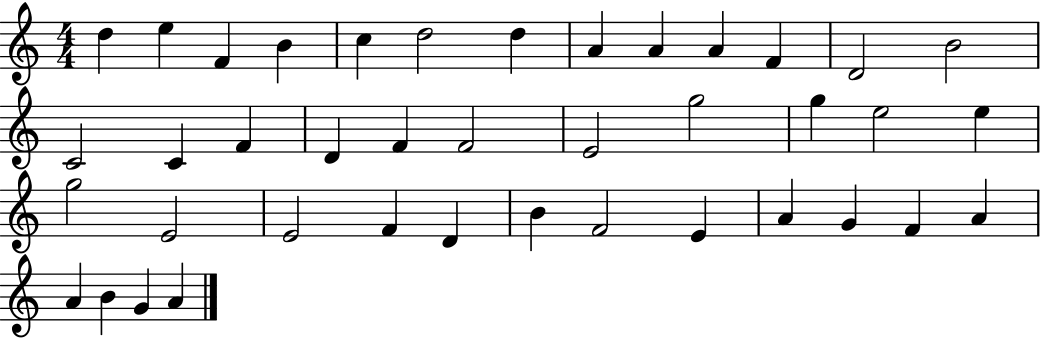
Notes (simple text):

D5/q E5/q F4/q B4/q C5/q D5/h D5/q A4/q A4/q A4/q F4/q D4/h B4/h C4/h C4/q F4/q D4/q F4/q F4/h E4/h G5/h G5/q E5/h E5/q G5/h E4/h E4/h F4/q D4/q B4/q F4/h E4/q A4/q G4/q F4/q A4/q A4/q B4/q G4/q A4/q